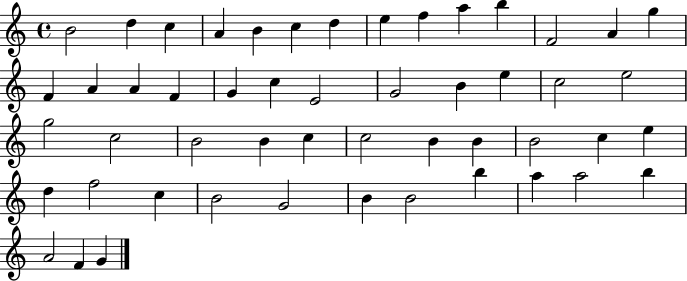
{
  \clef treble
  \time 4/4
  \defaultTimeSignature
  \key c \major
  b'2 d''4 c''4 | a'4 b'4 c''4 d''4 | e''4 f''4 a''4 b''4 | f'2 a'4 g''4 | \break f'4 a'4 a'4 f'4 | g'4 c''4 e'2 | g'2 b'4 e''4 | c''2 e''2 | \break g''2 c''2 | b'2 b'4 c''4 | c''2 b'4 b'4 | b'2 c''4 e''4 | \break d''4 f''2 c''4 | b'2 g'2 | b'4 b'2 b''4 | a''4 a''2 b''4 | \break a'2 f'4 g'4 | \bar "|."
}